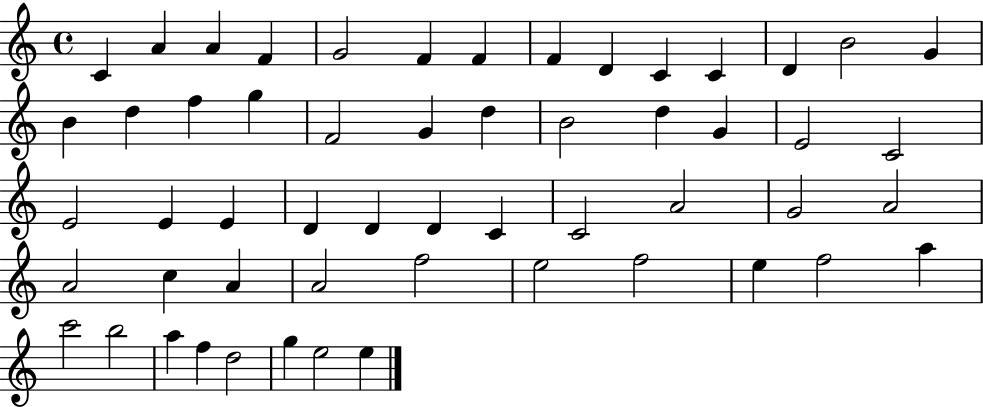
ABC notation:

X:1
T:
M:C
L:1/8
K:C
C2 A2 A2 F2 | G4 F2 F2 | F2 D2 C2 C2 | D2 B4 G2 |
B2 d2 f2 g2 | F4 G2 d2 | B4 d2 G2 | E4 C4 |
E4 E2 E2 | D2 D2 D2 C2 | C4 A4 | G4 A4 |
A4 c2 A2 | A4 f4 | e4 f4 | e2 f4 a2 |
c'4 b4 | a2 f2 d4 | g2 e4 e2 |]